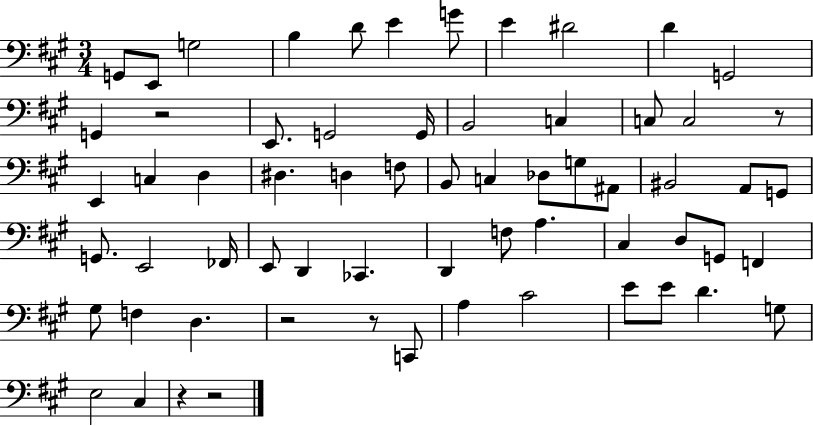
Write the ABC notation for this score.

X:1
T:
M:3/4
L:1/8
K:A clef=bass
=G,, E,, =G,4 | B,2 D E2 =G | E2 ^D4 | D2 =G,,4 |
=G,,2 z4 | E,,3/2 =G,,4 =G,,/2 | B,,4 =C,2 | =C, =C,4 z |
E,,2 =C,2 D,2 | ^D,3 =D,2 =F, | B,, =C,2 _D, =G, ^A,, | ^B,,4 A,, =G,, |
=G,,3/2 E,,4 _F,,/2 | E,, D,,2 _C,,3 | D,,2 =F, A,3 | C,2 D, =G,, =F,,2 |
G, =F,2 D,3 | z4 z =C,, | A,2 C4 | E E D3 =G, |
E,4 C,2 | z2 z4 |]